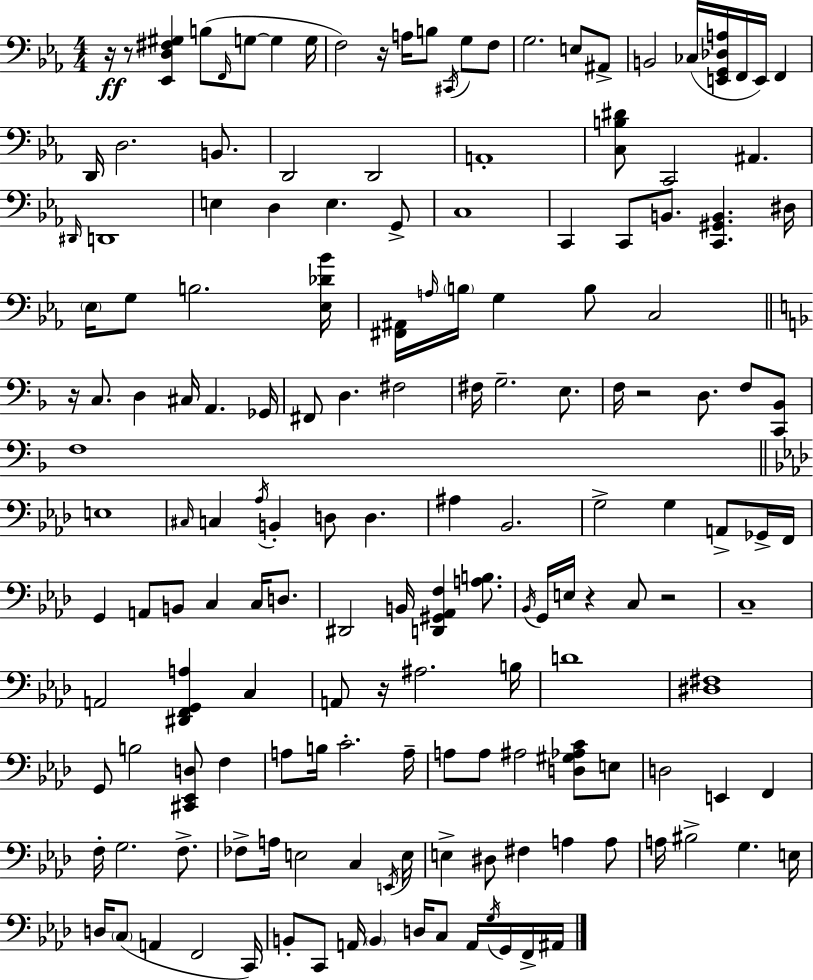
R/s R/e [Eb2,D3,F#3,G#3]/q B3/e {F2/s} G3/e G3/q G3/s F3/h R/s A3/s B3/e {C#2/s} G3/e F3/e G3/h. E3/e A#2/e B2/h Cb3/s [E2,G2,Db3,A3]/s F2/s E2/s F2/q D2/s D3/h. B2/e. D2/h D2/h A2/w [C3,B3,D#4]/e C2/h A#2/q. {D#2/s} D2/w E3/q D3/q E3/q. G2/e C3/w C2/q C2/e B2/e. [C2,G#2,B2]/q. D#3/s Eb3/s G3/e B3/h. [Eb3,Db4,Bb4]/s [F#2,A#2]/s {A3/s} B3/s G3/q B3/e C3/h R/s C3/e. D3/q C#3/s A2/q. Gb2/s F#2/e D3/q. F#3/h F#3/s G3/h. E3/e. F3/s R/h D3/e. F3/e [C2,Bb2]/e F3/w E3/w {C#3/s} C3/q {Ab3/s} B2/q D3/e D3/q. A#3/q Bb2/h. G3/h G3/q A2/e Gb2/s F2/s G2/q A2/e B2/e C3/q C3/s D3/e. D#2/h B2/s [D2,G#2,Ab2,F3]/q [A3,B3]/e. {Bb2/s} G2/s E3/s R/q C3/e R/h C3/w A2/h [D#2,F2,G2,A3]/q C3/q A2/e R/s A#3/h. B3/s D4/w [D#3,F#3]/w G2/e B3/h [C#2,Eb2,D3]/e F3/q A3/e B3/s C4/h. A3/s A3/e A3/e A#3/h [D3,G#3,Ab3,C4]/e E3/e D3/h E2/q F2/q F3/s G3/h. F3/e. Fb3/e A3/s E3/h C3/q {E2/s} E3/s E3/q D#3/e F#3/q A3/q A3/e A3/s B#3/h G3/q. E3/s D3/s C3/e A2/q F2/h C2/s B2/e C2/e A2/s B2/q D3/s C3/e A2/s {G3/s} G2/s F2/s A#2/s